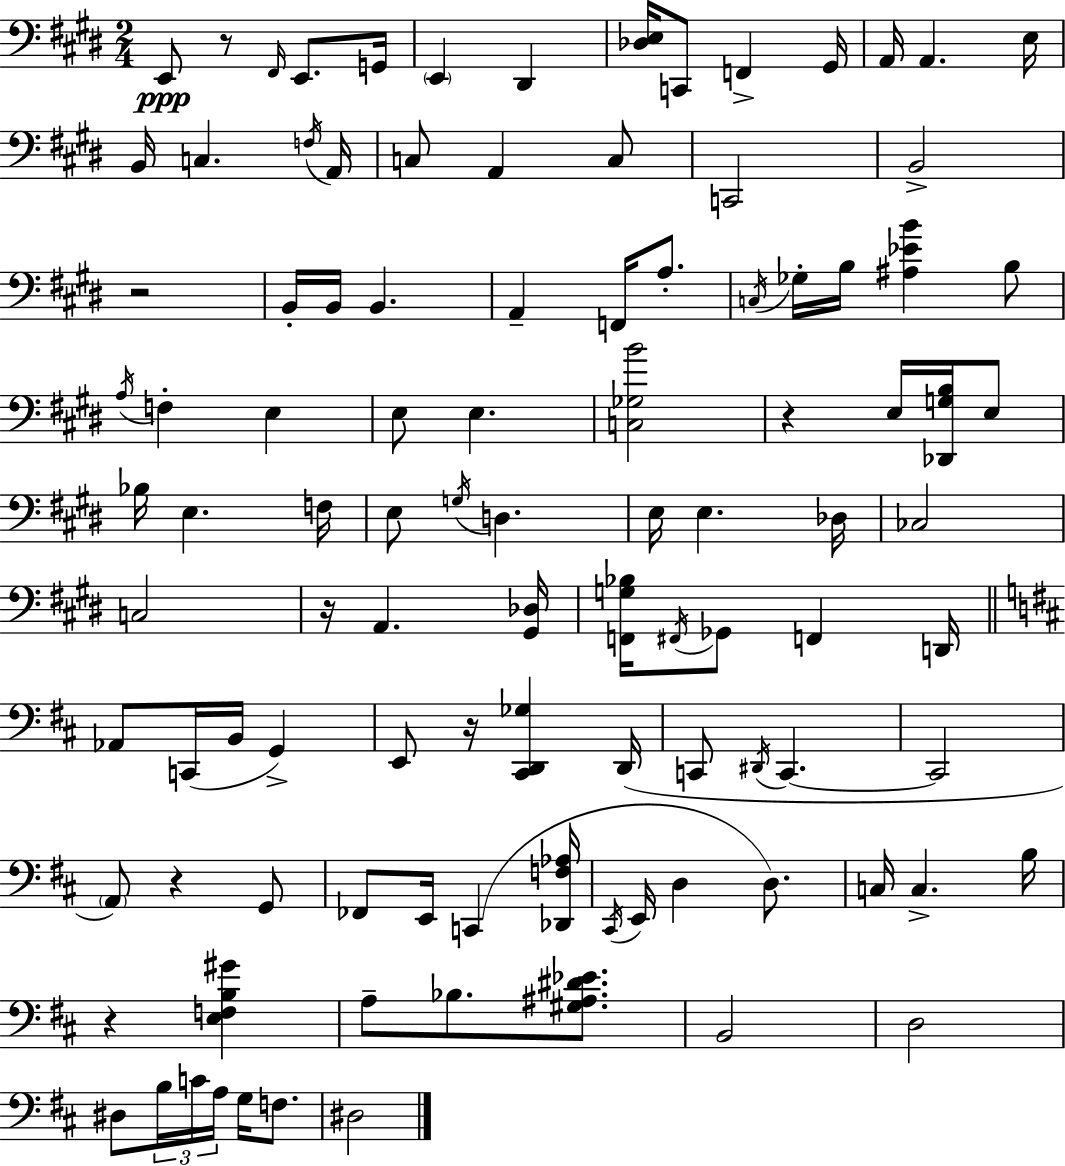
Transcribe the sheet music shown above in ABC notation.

X:1
T:
M:2/4
L:1/8
K:E clef=bass
!ppp!E,, z {F,,/2} E,,3/2 =G,,/2 | E,,2 D,,2 | [_D,E,]/2 =C,, !accent!=F,,2 G,,/2 | A,,/2 A,,3 E,/2 |
B,,/2 =C,3 {/=F,/2} A,,/2 | =C, A,,2 =C, | =C,,4 | !accent!B,,4 |
z4 | .B,,/2 B,,/2 B,,3 | !tenuto!A,,2 =F,,/2 .A,3/2 | {/=C,/2} ._G,/2 B,/2 [^A,_EB]2 B, |
{/A,/2} .=F,2 E,2 | E, E,3 | [=C,_G,B]4 | z2 E,/2 [_D,,=G,B,]/2 E, |
_B,/2 E,3 =F,/2 | E, {/=G,/2} =D,3 | E,/2 E,3 _D,/2 | _C,4 |
=C,4 | z/2 A,,3 [G,,_D,]/2 | [=F,,=G,_B,]/2 {/^F,,/2} _G,, =F,,2 =D,,/2 ||
K:D clef=bass
_A,, (=C,,/2 B,,/2 !accent!G,,2) | E,, z/2 [C,,D,,_G,]2 (D,,/2 | =C,, {/^D,,/2} =C,,3- | =C,,4 |
A,,) z2 G,, | _F,, E,,/2 (=C,,2 [_D,,=F,_A,]/2 | {/C,,/2} E,,/2 D,2 D,3/2) | =C,/2 !accent!=C,3 B,/2 |
z2 [E,=F,B,^G]2 | !tenuto!A, _B,3/2 [^G,^A,^D_E]3/2 | B,,4 | D,4 |
^D, (3B,/2 =C/2 A,/2 G,/2 =F,3/2 | ^D,4 |]